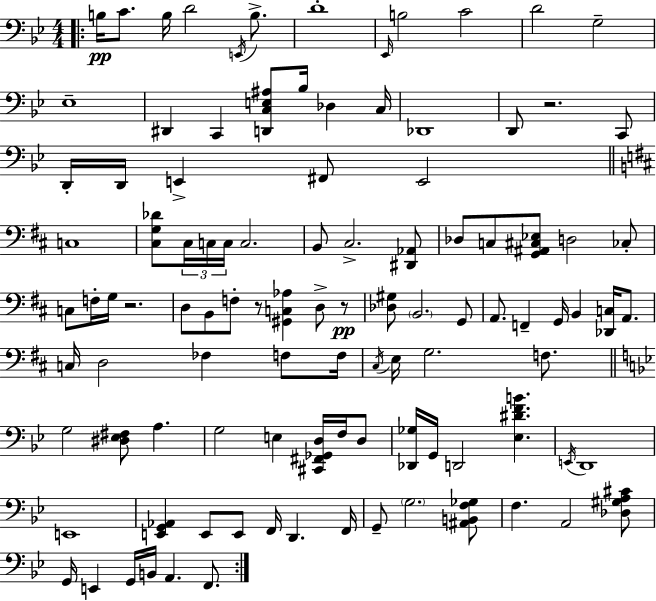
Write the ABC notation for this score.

X:1
T:
M:4/4
L:1/8
K:Bb clef=bass
|: !pp!=B,/2 C3/2 =B,/2 D4 {/=E,,/2} !accent!=B,3/2 | .D8 | {E,,/2} =B,4 C4 | D4 !tenuto!G,4 |
!tenuto!E,8 | ^D,,2 C,,2 [=D,,C,=E,^A,] B,/2 _D,2 C,/2 | _D,,8 | D,, z6 C,, |
.D,,/2 D,,/2 !accent!=E,,2 ^F,, =E,,4 ||
K:Bm clef=bass
=C,8 | [C,G,_D] (3C,/2 =C,/2 =C,/2 =C,6 | B,, !accent!C,6 [^D,,_A,,] | _D, =C, [G,,^A,,^C,_E,] =D,4 ._C, |
=C, .=F,/2 G,/2 z6 | D, B,, .=F, z [^G,,=C,_A,]2 !accent!D, !pp!z | [_D,^G,] B,,6 =G,, | A,,3/2 !tenuto!=F,,2 G,,/2 B,,2 [_D,,=C,]/2 A,,3/2 |
=C,/2 D,4 _F,2 =F, =F,/2 | {/C,/2} E,/2 G,6 =F,3/2 ||
K:Bb clef=bass
G,4 [^D,E,^F,] A,3 | G,4 =E,2 [^C,,^F,,_G,,D,]/2 =F,/2 D, | [_D,,_G,]/2 =G,,/2 =D,,4 [E,^DF=B]3 | {/=E,,/2} D,,8 |
=E,,8 | [=E,,G,,_A,,]2 =E,, =E,, F,,/2 D,,3 F,,/2 | !tenuto!G,, G,6 [^A,,=B,,F,_G,] | F,3 A,,4 [_D,^G,A,^C] |
G,,/2 =E,,2 G,,/2 =B,,/2 A,,3 F,,3/2 :|